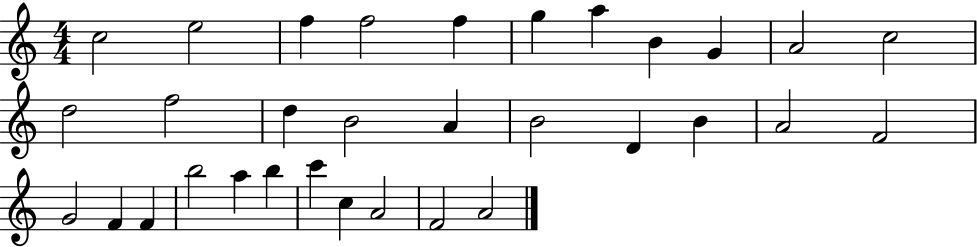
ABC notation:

X:1
T:
M:4/4
L:1/8
K:C
c4 e4 | f2 f4 f2 | g2 a2 B2 G2 | A4 c4 |
d4 f4 | d2 B4 A2 | B4 D2 B2 | A4 F4 |
G4 F2 F2 | b4 a2 b2 | c'2 c2 A4 | F4 A4 |]